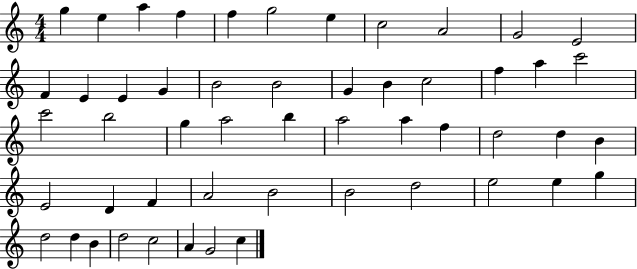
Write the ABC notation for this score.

X:1
T:
M:4/4
L:1/8
K:C
g2 e2 a2 f2 | f2 g4 e2 | c4 A4 | G4 E4 |
F2 E2 E2 G2 | B4 B4 | G2 B2 c4 | f2 a2 c'4 |
c'4 b4 | g2 a4 b2 | a4 a2 f2 | d4 d2 B2 |
E4 D2 F2 | A4 B4 | B4 d4 | e4 e2 g2 |
d4 d2 B2 | d4 c4 | A2 G4 c2 |]